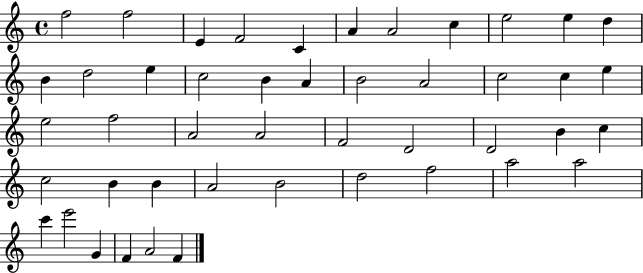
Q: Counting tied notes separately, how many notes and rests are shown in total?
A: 46